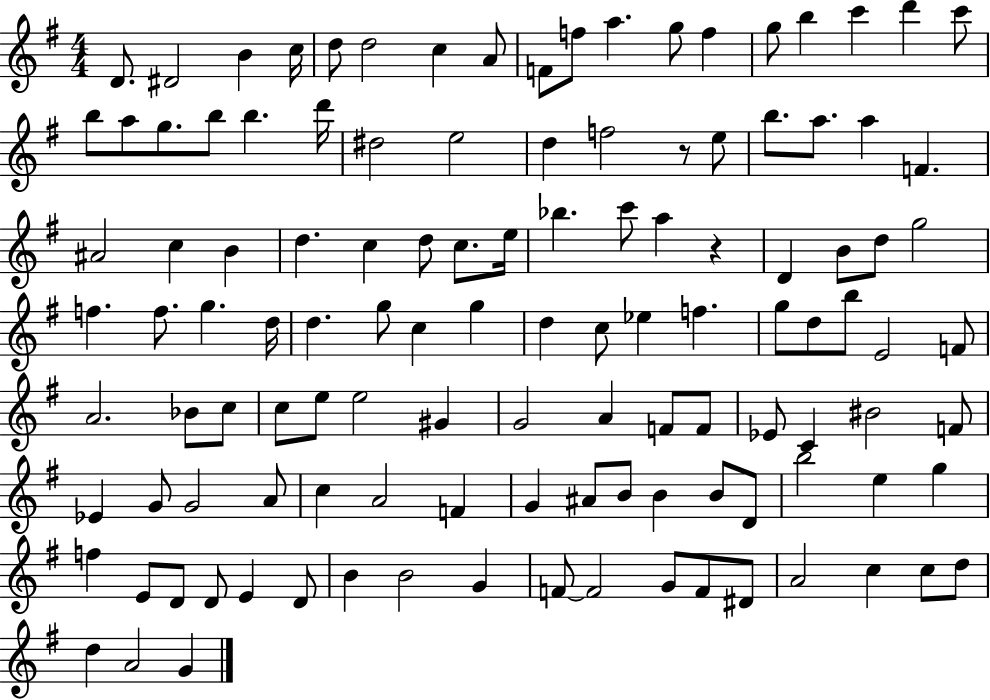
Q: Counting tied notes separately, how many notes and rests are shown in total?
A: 119